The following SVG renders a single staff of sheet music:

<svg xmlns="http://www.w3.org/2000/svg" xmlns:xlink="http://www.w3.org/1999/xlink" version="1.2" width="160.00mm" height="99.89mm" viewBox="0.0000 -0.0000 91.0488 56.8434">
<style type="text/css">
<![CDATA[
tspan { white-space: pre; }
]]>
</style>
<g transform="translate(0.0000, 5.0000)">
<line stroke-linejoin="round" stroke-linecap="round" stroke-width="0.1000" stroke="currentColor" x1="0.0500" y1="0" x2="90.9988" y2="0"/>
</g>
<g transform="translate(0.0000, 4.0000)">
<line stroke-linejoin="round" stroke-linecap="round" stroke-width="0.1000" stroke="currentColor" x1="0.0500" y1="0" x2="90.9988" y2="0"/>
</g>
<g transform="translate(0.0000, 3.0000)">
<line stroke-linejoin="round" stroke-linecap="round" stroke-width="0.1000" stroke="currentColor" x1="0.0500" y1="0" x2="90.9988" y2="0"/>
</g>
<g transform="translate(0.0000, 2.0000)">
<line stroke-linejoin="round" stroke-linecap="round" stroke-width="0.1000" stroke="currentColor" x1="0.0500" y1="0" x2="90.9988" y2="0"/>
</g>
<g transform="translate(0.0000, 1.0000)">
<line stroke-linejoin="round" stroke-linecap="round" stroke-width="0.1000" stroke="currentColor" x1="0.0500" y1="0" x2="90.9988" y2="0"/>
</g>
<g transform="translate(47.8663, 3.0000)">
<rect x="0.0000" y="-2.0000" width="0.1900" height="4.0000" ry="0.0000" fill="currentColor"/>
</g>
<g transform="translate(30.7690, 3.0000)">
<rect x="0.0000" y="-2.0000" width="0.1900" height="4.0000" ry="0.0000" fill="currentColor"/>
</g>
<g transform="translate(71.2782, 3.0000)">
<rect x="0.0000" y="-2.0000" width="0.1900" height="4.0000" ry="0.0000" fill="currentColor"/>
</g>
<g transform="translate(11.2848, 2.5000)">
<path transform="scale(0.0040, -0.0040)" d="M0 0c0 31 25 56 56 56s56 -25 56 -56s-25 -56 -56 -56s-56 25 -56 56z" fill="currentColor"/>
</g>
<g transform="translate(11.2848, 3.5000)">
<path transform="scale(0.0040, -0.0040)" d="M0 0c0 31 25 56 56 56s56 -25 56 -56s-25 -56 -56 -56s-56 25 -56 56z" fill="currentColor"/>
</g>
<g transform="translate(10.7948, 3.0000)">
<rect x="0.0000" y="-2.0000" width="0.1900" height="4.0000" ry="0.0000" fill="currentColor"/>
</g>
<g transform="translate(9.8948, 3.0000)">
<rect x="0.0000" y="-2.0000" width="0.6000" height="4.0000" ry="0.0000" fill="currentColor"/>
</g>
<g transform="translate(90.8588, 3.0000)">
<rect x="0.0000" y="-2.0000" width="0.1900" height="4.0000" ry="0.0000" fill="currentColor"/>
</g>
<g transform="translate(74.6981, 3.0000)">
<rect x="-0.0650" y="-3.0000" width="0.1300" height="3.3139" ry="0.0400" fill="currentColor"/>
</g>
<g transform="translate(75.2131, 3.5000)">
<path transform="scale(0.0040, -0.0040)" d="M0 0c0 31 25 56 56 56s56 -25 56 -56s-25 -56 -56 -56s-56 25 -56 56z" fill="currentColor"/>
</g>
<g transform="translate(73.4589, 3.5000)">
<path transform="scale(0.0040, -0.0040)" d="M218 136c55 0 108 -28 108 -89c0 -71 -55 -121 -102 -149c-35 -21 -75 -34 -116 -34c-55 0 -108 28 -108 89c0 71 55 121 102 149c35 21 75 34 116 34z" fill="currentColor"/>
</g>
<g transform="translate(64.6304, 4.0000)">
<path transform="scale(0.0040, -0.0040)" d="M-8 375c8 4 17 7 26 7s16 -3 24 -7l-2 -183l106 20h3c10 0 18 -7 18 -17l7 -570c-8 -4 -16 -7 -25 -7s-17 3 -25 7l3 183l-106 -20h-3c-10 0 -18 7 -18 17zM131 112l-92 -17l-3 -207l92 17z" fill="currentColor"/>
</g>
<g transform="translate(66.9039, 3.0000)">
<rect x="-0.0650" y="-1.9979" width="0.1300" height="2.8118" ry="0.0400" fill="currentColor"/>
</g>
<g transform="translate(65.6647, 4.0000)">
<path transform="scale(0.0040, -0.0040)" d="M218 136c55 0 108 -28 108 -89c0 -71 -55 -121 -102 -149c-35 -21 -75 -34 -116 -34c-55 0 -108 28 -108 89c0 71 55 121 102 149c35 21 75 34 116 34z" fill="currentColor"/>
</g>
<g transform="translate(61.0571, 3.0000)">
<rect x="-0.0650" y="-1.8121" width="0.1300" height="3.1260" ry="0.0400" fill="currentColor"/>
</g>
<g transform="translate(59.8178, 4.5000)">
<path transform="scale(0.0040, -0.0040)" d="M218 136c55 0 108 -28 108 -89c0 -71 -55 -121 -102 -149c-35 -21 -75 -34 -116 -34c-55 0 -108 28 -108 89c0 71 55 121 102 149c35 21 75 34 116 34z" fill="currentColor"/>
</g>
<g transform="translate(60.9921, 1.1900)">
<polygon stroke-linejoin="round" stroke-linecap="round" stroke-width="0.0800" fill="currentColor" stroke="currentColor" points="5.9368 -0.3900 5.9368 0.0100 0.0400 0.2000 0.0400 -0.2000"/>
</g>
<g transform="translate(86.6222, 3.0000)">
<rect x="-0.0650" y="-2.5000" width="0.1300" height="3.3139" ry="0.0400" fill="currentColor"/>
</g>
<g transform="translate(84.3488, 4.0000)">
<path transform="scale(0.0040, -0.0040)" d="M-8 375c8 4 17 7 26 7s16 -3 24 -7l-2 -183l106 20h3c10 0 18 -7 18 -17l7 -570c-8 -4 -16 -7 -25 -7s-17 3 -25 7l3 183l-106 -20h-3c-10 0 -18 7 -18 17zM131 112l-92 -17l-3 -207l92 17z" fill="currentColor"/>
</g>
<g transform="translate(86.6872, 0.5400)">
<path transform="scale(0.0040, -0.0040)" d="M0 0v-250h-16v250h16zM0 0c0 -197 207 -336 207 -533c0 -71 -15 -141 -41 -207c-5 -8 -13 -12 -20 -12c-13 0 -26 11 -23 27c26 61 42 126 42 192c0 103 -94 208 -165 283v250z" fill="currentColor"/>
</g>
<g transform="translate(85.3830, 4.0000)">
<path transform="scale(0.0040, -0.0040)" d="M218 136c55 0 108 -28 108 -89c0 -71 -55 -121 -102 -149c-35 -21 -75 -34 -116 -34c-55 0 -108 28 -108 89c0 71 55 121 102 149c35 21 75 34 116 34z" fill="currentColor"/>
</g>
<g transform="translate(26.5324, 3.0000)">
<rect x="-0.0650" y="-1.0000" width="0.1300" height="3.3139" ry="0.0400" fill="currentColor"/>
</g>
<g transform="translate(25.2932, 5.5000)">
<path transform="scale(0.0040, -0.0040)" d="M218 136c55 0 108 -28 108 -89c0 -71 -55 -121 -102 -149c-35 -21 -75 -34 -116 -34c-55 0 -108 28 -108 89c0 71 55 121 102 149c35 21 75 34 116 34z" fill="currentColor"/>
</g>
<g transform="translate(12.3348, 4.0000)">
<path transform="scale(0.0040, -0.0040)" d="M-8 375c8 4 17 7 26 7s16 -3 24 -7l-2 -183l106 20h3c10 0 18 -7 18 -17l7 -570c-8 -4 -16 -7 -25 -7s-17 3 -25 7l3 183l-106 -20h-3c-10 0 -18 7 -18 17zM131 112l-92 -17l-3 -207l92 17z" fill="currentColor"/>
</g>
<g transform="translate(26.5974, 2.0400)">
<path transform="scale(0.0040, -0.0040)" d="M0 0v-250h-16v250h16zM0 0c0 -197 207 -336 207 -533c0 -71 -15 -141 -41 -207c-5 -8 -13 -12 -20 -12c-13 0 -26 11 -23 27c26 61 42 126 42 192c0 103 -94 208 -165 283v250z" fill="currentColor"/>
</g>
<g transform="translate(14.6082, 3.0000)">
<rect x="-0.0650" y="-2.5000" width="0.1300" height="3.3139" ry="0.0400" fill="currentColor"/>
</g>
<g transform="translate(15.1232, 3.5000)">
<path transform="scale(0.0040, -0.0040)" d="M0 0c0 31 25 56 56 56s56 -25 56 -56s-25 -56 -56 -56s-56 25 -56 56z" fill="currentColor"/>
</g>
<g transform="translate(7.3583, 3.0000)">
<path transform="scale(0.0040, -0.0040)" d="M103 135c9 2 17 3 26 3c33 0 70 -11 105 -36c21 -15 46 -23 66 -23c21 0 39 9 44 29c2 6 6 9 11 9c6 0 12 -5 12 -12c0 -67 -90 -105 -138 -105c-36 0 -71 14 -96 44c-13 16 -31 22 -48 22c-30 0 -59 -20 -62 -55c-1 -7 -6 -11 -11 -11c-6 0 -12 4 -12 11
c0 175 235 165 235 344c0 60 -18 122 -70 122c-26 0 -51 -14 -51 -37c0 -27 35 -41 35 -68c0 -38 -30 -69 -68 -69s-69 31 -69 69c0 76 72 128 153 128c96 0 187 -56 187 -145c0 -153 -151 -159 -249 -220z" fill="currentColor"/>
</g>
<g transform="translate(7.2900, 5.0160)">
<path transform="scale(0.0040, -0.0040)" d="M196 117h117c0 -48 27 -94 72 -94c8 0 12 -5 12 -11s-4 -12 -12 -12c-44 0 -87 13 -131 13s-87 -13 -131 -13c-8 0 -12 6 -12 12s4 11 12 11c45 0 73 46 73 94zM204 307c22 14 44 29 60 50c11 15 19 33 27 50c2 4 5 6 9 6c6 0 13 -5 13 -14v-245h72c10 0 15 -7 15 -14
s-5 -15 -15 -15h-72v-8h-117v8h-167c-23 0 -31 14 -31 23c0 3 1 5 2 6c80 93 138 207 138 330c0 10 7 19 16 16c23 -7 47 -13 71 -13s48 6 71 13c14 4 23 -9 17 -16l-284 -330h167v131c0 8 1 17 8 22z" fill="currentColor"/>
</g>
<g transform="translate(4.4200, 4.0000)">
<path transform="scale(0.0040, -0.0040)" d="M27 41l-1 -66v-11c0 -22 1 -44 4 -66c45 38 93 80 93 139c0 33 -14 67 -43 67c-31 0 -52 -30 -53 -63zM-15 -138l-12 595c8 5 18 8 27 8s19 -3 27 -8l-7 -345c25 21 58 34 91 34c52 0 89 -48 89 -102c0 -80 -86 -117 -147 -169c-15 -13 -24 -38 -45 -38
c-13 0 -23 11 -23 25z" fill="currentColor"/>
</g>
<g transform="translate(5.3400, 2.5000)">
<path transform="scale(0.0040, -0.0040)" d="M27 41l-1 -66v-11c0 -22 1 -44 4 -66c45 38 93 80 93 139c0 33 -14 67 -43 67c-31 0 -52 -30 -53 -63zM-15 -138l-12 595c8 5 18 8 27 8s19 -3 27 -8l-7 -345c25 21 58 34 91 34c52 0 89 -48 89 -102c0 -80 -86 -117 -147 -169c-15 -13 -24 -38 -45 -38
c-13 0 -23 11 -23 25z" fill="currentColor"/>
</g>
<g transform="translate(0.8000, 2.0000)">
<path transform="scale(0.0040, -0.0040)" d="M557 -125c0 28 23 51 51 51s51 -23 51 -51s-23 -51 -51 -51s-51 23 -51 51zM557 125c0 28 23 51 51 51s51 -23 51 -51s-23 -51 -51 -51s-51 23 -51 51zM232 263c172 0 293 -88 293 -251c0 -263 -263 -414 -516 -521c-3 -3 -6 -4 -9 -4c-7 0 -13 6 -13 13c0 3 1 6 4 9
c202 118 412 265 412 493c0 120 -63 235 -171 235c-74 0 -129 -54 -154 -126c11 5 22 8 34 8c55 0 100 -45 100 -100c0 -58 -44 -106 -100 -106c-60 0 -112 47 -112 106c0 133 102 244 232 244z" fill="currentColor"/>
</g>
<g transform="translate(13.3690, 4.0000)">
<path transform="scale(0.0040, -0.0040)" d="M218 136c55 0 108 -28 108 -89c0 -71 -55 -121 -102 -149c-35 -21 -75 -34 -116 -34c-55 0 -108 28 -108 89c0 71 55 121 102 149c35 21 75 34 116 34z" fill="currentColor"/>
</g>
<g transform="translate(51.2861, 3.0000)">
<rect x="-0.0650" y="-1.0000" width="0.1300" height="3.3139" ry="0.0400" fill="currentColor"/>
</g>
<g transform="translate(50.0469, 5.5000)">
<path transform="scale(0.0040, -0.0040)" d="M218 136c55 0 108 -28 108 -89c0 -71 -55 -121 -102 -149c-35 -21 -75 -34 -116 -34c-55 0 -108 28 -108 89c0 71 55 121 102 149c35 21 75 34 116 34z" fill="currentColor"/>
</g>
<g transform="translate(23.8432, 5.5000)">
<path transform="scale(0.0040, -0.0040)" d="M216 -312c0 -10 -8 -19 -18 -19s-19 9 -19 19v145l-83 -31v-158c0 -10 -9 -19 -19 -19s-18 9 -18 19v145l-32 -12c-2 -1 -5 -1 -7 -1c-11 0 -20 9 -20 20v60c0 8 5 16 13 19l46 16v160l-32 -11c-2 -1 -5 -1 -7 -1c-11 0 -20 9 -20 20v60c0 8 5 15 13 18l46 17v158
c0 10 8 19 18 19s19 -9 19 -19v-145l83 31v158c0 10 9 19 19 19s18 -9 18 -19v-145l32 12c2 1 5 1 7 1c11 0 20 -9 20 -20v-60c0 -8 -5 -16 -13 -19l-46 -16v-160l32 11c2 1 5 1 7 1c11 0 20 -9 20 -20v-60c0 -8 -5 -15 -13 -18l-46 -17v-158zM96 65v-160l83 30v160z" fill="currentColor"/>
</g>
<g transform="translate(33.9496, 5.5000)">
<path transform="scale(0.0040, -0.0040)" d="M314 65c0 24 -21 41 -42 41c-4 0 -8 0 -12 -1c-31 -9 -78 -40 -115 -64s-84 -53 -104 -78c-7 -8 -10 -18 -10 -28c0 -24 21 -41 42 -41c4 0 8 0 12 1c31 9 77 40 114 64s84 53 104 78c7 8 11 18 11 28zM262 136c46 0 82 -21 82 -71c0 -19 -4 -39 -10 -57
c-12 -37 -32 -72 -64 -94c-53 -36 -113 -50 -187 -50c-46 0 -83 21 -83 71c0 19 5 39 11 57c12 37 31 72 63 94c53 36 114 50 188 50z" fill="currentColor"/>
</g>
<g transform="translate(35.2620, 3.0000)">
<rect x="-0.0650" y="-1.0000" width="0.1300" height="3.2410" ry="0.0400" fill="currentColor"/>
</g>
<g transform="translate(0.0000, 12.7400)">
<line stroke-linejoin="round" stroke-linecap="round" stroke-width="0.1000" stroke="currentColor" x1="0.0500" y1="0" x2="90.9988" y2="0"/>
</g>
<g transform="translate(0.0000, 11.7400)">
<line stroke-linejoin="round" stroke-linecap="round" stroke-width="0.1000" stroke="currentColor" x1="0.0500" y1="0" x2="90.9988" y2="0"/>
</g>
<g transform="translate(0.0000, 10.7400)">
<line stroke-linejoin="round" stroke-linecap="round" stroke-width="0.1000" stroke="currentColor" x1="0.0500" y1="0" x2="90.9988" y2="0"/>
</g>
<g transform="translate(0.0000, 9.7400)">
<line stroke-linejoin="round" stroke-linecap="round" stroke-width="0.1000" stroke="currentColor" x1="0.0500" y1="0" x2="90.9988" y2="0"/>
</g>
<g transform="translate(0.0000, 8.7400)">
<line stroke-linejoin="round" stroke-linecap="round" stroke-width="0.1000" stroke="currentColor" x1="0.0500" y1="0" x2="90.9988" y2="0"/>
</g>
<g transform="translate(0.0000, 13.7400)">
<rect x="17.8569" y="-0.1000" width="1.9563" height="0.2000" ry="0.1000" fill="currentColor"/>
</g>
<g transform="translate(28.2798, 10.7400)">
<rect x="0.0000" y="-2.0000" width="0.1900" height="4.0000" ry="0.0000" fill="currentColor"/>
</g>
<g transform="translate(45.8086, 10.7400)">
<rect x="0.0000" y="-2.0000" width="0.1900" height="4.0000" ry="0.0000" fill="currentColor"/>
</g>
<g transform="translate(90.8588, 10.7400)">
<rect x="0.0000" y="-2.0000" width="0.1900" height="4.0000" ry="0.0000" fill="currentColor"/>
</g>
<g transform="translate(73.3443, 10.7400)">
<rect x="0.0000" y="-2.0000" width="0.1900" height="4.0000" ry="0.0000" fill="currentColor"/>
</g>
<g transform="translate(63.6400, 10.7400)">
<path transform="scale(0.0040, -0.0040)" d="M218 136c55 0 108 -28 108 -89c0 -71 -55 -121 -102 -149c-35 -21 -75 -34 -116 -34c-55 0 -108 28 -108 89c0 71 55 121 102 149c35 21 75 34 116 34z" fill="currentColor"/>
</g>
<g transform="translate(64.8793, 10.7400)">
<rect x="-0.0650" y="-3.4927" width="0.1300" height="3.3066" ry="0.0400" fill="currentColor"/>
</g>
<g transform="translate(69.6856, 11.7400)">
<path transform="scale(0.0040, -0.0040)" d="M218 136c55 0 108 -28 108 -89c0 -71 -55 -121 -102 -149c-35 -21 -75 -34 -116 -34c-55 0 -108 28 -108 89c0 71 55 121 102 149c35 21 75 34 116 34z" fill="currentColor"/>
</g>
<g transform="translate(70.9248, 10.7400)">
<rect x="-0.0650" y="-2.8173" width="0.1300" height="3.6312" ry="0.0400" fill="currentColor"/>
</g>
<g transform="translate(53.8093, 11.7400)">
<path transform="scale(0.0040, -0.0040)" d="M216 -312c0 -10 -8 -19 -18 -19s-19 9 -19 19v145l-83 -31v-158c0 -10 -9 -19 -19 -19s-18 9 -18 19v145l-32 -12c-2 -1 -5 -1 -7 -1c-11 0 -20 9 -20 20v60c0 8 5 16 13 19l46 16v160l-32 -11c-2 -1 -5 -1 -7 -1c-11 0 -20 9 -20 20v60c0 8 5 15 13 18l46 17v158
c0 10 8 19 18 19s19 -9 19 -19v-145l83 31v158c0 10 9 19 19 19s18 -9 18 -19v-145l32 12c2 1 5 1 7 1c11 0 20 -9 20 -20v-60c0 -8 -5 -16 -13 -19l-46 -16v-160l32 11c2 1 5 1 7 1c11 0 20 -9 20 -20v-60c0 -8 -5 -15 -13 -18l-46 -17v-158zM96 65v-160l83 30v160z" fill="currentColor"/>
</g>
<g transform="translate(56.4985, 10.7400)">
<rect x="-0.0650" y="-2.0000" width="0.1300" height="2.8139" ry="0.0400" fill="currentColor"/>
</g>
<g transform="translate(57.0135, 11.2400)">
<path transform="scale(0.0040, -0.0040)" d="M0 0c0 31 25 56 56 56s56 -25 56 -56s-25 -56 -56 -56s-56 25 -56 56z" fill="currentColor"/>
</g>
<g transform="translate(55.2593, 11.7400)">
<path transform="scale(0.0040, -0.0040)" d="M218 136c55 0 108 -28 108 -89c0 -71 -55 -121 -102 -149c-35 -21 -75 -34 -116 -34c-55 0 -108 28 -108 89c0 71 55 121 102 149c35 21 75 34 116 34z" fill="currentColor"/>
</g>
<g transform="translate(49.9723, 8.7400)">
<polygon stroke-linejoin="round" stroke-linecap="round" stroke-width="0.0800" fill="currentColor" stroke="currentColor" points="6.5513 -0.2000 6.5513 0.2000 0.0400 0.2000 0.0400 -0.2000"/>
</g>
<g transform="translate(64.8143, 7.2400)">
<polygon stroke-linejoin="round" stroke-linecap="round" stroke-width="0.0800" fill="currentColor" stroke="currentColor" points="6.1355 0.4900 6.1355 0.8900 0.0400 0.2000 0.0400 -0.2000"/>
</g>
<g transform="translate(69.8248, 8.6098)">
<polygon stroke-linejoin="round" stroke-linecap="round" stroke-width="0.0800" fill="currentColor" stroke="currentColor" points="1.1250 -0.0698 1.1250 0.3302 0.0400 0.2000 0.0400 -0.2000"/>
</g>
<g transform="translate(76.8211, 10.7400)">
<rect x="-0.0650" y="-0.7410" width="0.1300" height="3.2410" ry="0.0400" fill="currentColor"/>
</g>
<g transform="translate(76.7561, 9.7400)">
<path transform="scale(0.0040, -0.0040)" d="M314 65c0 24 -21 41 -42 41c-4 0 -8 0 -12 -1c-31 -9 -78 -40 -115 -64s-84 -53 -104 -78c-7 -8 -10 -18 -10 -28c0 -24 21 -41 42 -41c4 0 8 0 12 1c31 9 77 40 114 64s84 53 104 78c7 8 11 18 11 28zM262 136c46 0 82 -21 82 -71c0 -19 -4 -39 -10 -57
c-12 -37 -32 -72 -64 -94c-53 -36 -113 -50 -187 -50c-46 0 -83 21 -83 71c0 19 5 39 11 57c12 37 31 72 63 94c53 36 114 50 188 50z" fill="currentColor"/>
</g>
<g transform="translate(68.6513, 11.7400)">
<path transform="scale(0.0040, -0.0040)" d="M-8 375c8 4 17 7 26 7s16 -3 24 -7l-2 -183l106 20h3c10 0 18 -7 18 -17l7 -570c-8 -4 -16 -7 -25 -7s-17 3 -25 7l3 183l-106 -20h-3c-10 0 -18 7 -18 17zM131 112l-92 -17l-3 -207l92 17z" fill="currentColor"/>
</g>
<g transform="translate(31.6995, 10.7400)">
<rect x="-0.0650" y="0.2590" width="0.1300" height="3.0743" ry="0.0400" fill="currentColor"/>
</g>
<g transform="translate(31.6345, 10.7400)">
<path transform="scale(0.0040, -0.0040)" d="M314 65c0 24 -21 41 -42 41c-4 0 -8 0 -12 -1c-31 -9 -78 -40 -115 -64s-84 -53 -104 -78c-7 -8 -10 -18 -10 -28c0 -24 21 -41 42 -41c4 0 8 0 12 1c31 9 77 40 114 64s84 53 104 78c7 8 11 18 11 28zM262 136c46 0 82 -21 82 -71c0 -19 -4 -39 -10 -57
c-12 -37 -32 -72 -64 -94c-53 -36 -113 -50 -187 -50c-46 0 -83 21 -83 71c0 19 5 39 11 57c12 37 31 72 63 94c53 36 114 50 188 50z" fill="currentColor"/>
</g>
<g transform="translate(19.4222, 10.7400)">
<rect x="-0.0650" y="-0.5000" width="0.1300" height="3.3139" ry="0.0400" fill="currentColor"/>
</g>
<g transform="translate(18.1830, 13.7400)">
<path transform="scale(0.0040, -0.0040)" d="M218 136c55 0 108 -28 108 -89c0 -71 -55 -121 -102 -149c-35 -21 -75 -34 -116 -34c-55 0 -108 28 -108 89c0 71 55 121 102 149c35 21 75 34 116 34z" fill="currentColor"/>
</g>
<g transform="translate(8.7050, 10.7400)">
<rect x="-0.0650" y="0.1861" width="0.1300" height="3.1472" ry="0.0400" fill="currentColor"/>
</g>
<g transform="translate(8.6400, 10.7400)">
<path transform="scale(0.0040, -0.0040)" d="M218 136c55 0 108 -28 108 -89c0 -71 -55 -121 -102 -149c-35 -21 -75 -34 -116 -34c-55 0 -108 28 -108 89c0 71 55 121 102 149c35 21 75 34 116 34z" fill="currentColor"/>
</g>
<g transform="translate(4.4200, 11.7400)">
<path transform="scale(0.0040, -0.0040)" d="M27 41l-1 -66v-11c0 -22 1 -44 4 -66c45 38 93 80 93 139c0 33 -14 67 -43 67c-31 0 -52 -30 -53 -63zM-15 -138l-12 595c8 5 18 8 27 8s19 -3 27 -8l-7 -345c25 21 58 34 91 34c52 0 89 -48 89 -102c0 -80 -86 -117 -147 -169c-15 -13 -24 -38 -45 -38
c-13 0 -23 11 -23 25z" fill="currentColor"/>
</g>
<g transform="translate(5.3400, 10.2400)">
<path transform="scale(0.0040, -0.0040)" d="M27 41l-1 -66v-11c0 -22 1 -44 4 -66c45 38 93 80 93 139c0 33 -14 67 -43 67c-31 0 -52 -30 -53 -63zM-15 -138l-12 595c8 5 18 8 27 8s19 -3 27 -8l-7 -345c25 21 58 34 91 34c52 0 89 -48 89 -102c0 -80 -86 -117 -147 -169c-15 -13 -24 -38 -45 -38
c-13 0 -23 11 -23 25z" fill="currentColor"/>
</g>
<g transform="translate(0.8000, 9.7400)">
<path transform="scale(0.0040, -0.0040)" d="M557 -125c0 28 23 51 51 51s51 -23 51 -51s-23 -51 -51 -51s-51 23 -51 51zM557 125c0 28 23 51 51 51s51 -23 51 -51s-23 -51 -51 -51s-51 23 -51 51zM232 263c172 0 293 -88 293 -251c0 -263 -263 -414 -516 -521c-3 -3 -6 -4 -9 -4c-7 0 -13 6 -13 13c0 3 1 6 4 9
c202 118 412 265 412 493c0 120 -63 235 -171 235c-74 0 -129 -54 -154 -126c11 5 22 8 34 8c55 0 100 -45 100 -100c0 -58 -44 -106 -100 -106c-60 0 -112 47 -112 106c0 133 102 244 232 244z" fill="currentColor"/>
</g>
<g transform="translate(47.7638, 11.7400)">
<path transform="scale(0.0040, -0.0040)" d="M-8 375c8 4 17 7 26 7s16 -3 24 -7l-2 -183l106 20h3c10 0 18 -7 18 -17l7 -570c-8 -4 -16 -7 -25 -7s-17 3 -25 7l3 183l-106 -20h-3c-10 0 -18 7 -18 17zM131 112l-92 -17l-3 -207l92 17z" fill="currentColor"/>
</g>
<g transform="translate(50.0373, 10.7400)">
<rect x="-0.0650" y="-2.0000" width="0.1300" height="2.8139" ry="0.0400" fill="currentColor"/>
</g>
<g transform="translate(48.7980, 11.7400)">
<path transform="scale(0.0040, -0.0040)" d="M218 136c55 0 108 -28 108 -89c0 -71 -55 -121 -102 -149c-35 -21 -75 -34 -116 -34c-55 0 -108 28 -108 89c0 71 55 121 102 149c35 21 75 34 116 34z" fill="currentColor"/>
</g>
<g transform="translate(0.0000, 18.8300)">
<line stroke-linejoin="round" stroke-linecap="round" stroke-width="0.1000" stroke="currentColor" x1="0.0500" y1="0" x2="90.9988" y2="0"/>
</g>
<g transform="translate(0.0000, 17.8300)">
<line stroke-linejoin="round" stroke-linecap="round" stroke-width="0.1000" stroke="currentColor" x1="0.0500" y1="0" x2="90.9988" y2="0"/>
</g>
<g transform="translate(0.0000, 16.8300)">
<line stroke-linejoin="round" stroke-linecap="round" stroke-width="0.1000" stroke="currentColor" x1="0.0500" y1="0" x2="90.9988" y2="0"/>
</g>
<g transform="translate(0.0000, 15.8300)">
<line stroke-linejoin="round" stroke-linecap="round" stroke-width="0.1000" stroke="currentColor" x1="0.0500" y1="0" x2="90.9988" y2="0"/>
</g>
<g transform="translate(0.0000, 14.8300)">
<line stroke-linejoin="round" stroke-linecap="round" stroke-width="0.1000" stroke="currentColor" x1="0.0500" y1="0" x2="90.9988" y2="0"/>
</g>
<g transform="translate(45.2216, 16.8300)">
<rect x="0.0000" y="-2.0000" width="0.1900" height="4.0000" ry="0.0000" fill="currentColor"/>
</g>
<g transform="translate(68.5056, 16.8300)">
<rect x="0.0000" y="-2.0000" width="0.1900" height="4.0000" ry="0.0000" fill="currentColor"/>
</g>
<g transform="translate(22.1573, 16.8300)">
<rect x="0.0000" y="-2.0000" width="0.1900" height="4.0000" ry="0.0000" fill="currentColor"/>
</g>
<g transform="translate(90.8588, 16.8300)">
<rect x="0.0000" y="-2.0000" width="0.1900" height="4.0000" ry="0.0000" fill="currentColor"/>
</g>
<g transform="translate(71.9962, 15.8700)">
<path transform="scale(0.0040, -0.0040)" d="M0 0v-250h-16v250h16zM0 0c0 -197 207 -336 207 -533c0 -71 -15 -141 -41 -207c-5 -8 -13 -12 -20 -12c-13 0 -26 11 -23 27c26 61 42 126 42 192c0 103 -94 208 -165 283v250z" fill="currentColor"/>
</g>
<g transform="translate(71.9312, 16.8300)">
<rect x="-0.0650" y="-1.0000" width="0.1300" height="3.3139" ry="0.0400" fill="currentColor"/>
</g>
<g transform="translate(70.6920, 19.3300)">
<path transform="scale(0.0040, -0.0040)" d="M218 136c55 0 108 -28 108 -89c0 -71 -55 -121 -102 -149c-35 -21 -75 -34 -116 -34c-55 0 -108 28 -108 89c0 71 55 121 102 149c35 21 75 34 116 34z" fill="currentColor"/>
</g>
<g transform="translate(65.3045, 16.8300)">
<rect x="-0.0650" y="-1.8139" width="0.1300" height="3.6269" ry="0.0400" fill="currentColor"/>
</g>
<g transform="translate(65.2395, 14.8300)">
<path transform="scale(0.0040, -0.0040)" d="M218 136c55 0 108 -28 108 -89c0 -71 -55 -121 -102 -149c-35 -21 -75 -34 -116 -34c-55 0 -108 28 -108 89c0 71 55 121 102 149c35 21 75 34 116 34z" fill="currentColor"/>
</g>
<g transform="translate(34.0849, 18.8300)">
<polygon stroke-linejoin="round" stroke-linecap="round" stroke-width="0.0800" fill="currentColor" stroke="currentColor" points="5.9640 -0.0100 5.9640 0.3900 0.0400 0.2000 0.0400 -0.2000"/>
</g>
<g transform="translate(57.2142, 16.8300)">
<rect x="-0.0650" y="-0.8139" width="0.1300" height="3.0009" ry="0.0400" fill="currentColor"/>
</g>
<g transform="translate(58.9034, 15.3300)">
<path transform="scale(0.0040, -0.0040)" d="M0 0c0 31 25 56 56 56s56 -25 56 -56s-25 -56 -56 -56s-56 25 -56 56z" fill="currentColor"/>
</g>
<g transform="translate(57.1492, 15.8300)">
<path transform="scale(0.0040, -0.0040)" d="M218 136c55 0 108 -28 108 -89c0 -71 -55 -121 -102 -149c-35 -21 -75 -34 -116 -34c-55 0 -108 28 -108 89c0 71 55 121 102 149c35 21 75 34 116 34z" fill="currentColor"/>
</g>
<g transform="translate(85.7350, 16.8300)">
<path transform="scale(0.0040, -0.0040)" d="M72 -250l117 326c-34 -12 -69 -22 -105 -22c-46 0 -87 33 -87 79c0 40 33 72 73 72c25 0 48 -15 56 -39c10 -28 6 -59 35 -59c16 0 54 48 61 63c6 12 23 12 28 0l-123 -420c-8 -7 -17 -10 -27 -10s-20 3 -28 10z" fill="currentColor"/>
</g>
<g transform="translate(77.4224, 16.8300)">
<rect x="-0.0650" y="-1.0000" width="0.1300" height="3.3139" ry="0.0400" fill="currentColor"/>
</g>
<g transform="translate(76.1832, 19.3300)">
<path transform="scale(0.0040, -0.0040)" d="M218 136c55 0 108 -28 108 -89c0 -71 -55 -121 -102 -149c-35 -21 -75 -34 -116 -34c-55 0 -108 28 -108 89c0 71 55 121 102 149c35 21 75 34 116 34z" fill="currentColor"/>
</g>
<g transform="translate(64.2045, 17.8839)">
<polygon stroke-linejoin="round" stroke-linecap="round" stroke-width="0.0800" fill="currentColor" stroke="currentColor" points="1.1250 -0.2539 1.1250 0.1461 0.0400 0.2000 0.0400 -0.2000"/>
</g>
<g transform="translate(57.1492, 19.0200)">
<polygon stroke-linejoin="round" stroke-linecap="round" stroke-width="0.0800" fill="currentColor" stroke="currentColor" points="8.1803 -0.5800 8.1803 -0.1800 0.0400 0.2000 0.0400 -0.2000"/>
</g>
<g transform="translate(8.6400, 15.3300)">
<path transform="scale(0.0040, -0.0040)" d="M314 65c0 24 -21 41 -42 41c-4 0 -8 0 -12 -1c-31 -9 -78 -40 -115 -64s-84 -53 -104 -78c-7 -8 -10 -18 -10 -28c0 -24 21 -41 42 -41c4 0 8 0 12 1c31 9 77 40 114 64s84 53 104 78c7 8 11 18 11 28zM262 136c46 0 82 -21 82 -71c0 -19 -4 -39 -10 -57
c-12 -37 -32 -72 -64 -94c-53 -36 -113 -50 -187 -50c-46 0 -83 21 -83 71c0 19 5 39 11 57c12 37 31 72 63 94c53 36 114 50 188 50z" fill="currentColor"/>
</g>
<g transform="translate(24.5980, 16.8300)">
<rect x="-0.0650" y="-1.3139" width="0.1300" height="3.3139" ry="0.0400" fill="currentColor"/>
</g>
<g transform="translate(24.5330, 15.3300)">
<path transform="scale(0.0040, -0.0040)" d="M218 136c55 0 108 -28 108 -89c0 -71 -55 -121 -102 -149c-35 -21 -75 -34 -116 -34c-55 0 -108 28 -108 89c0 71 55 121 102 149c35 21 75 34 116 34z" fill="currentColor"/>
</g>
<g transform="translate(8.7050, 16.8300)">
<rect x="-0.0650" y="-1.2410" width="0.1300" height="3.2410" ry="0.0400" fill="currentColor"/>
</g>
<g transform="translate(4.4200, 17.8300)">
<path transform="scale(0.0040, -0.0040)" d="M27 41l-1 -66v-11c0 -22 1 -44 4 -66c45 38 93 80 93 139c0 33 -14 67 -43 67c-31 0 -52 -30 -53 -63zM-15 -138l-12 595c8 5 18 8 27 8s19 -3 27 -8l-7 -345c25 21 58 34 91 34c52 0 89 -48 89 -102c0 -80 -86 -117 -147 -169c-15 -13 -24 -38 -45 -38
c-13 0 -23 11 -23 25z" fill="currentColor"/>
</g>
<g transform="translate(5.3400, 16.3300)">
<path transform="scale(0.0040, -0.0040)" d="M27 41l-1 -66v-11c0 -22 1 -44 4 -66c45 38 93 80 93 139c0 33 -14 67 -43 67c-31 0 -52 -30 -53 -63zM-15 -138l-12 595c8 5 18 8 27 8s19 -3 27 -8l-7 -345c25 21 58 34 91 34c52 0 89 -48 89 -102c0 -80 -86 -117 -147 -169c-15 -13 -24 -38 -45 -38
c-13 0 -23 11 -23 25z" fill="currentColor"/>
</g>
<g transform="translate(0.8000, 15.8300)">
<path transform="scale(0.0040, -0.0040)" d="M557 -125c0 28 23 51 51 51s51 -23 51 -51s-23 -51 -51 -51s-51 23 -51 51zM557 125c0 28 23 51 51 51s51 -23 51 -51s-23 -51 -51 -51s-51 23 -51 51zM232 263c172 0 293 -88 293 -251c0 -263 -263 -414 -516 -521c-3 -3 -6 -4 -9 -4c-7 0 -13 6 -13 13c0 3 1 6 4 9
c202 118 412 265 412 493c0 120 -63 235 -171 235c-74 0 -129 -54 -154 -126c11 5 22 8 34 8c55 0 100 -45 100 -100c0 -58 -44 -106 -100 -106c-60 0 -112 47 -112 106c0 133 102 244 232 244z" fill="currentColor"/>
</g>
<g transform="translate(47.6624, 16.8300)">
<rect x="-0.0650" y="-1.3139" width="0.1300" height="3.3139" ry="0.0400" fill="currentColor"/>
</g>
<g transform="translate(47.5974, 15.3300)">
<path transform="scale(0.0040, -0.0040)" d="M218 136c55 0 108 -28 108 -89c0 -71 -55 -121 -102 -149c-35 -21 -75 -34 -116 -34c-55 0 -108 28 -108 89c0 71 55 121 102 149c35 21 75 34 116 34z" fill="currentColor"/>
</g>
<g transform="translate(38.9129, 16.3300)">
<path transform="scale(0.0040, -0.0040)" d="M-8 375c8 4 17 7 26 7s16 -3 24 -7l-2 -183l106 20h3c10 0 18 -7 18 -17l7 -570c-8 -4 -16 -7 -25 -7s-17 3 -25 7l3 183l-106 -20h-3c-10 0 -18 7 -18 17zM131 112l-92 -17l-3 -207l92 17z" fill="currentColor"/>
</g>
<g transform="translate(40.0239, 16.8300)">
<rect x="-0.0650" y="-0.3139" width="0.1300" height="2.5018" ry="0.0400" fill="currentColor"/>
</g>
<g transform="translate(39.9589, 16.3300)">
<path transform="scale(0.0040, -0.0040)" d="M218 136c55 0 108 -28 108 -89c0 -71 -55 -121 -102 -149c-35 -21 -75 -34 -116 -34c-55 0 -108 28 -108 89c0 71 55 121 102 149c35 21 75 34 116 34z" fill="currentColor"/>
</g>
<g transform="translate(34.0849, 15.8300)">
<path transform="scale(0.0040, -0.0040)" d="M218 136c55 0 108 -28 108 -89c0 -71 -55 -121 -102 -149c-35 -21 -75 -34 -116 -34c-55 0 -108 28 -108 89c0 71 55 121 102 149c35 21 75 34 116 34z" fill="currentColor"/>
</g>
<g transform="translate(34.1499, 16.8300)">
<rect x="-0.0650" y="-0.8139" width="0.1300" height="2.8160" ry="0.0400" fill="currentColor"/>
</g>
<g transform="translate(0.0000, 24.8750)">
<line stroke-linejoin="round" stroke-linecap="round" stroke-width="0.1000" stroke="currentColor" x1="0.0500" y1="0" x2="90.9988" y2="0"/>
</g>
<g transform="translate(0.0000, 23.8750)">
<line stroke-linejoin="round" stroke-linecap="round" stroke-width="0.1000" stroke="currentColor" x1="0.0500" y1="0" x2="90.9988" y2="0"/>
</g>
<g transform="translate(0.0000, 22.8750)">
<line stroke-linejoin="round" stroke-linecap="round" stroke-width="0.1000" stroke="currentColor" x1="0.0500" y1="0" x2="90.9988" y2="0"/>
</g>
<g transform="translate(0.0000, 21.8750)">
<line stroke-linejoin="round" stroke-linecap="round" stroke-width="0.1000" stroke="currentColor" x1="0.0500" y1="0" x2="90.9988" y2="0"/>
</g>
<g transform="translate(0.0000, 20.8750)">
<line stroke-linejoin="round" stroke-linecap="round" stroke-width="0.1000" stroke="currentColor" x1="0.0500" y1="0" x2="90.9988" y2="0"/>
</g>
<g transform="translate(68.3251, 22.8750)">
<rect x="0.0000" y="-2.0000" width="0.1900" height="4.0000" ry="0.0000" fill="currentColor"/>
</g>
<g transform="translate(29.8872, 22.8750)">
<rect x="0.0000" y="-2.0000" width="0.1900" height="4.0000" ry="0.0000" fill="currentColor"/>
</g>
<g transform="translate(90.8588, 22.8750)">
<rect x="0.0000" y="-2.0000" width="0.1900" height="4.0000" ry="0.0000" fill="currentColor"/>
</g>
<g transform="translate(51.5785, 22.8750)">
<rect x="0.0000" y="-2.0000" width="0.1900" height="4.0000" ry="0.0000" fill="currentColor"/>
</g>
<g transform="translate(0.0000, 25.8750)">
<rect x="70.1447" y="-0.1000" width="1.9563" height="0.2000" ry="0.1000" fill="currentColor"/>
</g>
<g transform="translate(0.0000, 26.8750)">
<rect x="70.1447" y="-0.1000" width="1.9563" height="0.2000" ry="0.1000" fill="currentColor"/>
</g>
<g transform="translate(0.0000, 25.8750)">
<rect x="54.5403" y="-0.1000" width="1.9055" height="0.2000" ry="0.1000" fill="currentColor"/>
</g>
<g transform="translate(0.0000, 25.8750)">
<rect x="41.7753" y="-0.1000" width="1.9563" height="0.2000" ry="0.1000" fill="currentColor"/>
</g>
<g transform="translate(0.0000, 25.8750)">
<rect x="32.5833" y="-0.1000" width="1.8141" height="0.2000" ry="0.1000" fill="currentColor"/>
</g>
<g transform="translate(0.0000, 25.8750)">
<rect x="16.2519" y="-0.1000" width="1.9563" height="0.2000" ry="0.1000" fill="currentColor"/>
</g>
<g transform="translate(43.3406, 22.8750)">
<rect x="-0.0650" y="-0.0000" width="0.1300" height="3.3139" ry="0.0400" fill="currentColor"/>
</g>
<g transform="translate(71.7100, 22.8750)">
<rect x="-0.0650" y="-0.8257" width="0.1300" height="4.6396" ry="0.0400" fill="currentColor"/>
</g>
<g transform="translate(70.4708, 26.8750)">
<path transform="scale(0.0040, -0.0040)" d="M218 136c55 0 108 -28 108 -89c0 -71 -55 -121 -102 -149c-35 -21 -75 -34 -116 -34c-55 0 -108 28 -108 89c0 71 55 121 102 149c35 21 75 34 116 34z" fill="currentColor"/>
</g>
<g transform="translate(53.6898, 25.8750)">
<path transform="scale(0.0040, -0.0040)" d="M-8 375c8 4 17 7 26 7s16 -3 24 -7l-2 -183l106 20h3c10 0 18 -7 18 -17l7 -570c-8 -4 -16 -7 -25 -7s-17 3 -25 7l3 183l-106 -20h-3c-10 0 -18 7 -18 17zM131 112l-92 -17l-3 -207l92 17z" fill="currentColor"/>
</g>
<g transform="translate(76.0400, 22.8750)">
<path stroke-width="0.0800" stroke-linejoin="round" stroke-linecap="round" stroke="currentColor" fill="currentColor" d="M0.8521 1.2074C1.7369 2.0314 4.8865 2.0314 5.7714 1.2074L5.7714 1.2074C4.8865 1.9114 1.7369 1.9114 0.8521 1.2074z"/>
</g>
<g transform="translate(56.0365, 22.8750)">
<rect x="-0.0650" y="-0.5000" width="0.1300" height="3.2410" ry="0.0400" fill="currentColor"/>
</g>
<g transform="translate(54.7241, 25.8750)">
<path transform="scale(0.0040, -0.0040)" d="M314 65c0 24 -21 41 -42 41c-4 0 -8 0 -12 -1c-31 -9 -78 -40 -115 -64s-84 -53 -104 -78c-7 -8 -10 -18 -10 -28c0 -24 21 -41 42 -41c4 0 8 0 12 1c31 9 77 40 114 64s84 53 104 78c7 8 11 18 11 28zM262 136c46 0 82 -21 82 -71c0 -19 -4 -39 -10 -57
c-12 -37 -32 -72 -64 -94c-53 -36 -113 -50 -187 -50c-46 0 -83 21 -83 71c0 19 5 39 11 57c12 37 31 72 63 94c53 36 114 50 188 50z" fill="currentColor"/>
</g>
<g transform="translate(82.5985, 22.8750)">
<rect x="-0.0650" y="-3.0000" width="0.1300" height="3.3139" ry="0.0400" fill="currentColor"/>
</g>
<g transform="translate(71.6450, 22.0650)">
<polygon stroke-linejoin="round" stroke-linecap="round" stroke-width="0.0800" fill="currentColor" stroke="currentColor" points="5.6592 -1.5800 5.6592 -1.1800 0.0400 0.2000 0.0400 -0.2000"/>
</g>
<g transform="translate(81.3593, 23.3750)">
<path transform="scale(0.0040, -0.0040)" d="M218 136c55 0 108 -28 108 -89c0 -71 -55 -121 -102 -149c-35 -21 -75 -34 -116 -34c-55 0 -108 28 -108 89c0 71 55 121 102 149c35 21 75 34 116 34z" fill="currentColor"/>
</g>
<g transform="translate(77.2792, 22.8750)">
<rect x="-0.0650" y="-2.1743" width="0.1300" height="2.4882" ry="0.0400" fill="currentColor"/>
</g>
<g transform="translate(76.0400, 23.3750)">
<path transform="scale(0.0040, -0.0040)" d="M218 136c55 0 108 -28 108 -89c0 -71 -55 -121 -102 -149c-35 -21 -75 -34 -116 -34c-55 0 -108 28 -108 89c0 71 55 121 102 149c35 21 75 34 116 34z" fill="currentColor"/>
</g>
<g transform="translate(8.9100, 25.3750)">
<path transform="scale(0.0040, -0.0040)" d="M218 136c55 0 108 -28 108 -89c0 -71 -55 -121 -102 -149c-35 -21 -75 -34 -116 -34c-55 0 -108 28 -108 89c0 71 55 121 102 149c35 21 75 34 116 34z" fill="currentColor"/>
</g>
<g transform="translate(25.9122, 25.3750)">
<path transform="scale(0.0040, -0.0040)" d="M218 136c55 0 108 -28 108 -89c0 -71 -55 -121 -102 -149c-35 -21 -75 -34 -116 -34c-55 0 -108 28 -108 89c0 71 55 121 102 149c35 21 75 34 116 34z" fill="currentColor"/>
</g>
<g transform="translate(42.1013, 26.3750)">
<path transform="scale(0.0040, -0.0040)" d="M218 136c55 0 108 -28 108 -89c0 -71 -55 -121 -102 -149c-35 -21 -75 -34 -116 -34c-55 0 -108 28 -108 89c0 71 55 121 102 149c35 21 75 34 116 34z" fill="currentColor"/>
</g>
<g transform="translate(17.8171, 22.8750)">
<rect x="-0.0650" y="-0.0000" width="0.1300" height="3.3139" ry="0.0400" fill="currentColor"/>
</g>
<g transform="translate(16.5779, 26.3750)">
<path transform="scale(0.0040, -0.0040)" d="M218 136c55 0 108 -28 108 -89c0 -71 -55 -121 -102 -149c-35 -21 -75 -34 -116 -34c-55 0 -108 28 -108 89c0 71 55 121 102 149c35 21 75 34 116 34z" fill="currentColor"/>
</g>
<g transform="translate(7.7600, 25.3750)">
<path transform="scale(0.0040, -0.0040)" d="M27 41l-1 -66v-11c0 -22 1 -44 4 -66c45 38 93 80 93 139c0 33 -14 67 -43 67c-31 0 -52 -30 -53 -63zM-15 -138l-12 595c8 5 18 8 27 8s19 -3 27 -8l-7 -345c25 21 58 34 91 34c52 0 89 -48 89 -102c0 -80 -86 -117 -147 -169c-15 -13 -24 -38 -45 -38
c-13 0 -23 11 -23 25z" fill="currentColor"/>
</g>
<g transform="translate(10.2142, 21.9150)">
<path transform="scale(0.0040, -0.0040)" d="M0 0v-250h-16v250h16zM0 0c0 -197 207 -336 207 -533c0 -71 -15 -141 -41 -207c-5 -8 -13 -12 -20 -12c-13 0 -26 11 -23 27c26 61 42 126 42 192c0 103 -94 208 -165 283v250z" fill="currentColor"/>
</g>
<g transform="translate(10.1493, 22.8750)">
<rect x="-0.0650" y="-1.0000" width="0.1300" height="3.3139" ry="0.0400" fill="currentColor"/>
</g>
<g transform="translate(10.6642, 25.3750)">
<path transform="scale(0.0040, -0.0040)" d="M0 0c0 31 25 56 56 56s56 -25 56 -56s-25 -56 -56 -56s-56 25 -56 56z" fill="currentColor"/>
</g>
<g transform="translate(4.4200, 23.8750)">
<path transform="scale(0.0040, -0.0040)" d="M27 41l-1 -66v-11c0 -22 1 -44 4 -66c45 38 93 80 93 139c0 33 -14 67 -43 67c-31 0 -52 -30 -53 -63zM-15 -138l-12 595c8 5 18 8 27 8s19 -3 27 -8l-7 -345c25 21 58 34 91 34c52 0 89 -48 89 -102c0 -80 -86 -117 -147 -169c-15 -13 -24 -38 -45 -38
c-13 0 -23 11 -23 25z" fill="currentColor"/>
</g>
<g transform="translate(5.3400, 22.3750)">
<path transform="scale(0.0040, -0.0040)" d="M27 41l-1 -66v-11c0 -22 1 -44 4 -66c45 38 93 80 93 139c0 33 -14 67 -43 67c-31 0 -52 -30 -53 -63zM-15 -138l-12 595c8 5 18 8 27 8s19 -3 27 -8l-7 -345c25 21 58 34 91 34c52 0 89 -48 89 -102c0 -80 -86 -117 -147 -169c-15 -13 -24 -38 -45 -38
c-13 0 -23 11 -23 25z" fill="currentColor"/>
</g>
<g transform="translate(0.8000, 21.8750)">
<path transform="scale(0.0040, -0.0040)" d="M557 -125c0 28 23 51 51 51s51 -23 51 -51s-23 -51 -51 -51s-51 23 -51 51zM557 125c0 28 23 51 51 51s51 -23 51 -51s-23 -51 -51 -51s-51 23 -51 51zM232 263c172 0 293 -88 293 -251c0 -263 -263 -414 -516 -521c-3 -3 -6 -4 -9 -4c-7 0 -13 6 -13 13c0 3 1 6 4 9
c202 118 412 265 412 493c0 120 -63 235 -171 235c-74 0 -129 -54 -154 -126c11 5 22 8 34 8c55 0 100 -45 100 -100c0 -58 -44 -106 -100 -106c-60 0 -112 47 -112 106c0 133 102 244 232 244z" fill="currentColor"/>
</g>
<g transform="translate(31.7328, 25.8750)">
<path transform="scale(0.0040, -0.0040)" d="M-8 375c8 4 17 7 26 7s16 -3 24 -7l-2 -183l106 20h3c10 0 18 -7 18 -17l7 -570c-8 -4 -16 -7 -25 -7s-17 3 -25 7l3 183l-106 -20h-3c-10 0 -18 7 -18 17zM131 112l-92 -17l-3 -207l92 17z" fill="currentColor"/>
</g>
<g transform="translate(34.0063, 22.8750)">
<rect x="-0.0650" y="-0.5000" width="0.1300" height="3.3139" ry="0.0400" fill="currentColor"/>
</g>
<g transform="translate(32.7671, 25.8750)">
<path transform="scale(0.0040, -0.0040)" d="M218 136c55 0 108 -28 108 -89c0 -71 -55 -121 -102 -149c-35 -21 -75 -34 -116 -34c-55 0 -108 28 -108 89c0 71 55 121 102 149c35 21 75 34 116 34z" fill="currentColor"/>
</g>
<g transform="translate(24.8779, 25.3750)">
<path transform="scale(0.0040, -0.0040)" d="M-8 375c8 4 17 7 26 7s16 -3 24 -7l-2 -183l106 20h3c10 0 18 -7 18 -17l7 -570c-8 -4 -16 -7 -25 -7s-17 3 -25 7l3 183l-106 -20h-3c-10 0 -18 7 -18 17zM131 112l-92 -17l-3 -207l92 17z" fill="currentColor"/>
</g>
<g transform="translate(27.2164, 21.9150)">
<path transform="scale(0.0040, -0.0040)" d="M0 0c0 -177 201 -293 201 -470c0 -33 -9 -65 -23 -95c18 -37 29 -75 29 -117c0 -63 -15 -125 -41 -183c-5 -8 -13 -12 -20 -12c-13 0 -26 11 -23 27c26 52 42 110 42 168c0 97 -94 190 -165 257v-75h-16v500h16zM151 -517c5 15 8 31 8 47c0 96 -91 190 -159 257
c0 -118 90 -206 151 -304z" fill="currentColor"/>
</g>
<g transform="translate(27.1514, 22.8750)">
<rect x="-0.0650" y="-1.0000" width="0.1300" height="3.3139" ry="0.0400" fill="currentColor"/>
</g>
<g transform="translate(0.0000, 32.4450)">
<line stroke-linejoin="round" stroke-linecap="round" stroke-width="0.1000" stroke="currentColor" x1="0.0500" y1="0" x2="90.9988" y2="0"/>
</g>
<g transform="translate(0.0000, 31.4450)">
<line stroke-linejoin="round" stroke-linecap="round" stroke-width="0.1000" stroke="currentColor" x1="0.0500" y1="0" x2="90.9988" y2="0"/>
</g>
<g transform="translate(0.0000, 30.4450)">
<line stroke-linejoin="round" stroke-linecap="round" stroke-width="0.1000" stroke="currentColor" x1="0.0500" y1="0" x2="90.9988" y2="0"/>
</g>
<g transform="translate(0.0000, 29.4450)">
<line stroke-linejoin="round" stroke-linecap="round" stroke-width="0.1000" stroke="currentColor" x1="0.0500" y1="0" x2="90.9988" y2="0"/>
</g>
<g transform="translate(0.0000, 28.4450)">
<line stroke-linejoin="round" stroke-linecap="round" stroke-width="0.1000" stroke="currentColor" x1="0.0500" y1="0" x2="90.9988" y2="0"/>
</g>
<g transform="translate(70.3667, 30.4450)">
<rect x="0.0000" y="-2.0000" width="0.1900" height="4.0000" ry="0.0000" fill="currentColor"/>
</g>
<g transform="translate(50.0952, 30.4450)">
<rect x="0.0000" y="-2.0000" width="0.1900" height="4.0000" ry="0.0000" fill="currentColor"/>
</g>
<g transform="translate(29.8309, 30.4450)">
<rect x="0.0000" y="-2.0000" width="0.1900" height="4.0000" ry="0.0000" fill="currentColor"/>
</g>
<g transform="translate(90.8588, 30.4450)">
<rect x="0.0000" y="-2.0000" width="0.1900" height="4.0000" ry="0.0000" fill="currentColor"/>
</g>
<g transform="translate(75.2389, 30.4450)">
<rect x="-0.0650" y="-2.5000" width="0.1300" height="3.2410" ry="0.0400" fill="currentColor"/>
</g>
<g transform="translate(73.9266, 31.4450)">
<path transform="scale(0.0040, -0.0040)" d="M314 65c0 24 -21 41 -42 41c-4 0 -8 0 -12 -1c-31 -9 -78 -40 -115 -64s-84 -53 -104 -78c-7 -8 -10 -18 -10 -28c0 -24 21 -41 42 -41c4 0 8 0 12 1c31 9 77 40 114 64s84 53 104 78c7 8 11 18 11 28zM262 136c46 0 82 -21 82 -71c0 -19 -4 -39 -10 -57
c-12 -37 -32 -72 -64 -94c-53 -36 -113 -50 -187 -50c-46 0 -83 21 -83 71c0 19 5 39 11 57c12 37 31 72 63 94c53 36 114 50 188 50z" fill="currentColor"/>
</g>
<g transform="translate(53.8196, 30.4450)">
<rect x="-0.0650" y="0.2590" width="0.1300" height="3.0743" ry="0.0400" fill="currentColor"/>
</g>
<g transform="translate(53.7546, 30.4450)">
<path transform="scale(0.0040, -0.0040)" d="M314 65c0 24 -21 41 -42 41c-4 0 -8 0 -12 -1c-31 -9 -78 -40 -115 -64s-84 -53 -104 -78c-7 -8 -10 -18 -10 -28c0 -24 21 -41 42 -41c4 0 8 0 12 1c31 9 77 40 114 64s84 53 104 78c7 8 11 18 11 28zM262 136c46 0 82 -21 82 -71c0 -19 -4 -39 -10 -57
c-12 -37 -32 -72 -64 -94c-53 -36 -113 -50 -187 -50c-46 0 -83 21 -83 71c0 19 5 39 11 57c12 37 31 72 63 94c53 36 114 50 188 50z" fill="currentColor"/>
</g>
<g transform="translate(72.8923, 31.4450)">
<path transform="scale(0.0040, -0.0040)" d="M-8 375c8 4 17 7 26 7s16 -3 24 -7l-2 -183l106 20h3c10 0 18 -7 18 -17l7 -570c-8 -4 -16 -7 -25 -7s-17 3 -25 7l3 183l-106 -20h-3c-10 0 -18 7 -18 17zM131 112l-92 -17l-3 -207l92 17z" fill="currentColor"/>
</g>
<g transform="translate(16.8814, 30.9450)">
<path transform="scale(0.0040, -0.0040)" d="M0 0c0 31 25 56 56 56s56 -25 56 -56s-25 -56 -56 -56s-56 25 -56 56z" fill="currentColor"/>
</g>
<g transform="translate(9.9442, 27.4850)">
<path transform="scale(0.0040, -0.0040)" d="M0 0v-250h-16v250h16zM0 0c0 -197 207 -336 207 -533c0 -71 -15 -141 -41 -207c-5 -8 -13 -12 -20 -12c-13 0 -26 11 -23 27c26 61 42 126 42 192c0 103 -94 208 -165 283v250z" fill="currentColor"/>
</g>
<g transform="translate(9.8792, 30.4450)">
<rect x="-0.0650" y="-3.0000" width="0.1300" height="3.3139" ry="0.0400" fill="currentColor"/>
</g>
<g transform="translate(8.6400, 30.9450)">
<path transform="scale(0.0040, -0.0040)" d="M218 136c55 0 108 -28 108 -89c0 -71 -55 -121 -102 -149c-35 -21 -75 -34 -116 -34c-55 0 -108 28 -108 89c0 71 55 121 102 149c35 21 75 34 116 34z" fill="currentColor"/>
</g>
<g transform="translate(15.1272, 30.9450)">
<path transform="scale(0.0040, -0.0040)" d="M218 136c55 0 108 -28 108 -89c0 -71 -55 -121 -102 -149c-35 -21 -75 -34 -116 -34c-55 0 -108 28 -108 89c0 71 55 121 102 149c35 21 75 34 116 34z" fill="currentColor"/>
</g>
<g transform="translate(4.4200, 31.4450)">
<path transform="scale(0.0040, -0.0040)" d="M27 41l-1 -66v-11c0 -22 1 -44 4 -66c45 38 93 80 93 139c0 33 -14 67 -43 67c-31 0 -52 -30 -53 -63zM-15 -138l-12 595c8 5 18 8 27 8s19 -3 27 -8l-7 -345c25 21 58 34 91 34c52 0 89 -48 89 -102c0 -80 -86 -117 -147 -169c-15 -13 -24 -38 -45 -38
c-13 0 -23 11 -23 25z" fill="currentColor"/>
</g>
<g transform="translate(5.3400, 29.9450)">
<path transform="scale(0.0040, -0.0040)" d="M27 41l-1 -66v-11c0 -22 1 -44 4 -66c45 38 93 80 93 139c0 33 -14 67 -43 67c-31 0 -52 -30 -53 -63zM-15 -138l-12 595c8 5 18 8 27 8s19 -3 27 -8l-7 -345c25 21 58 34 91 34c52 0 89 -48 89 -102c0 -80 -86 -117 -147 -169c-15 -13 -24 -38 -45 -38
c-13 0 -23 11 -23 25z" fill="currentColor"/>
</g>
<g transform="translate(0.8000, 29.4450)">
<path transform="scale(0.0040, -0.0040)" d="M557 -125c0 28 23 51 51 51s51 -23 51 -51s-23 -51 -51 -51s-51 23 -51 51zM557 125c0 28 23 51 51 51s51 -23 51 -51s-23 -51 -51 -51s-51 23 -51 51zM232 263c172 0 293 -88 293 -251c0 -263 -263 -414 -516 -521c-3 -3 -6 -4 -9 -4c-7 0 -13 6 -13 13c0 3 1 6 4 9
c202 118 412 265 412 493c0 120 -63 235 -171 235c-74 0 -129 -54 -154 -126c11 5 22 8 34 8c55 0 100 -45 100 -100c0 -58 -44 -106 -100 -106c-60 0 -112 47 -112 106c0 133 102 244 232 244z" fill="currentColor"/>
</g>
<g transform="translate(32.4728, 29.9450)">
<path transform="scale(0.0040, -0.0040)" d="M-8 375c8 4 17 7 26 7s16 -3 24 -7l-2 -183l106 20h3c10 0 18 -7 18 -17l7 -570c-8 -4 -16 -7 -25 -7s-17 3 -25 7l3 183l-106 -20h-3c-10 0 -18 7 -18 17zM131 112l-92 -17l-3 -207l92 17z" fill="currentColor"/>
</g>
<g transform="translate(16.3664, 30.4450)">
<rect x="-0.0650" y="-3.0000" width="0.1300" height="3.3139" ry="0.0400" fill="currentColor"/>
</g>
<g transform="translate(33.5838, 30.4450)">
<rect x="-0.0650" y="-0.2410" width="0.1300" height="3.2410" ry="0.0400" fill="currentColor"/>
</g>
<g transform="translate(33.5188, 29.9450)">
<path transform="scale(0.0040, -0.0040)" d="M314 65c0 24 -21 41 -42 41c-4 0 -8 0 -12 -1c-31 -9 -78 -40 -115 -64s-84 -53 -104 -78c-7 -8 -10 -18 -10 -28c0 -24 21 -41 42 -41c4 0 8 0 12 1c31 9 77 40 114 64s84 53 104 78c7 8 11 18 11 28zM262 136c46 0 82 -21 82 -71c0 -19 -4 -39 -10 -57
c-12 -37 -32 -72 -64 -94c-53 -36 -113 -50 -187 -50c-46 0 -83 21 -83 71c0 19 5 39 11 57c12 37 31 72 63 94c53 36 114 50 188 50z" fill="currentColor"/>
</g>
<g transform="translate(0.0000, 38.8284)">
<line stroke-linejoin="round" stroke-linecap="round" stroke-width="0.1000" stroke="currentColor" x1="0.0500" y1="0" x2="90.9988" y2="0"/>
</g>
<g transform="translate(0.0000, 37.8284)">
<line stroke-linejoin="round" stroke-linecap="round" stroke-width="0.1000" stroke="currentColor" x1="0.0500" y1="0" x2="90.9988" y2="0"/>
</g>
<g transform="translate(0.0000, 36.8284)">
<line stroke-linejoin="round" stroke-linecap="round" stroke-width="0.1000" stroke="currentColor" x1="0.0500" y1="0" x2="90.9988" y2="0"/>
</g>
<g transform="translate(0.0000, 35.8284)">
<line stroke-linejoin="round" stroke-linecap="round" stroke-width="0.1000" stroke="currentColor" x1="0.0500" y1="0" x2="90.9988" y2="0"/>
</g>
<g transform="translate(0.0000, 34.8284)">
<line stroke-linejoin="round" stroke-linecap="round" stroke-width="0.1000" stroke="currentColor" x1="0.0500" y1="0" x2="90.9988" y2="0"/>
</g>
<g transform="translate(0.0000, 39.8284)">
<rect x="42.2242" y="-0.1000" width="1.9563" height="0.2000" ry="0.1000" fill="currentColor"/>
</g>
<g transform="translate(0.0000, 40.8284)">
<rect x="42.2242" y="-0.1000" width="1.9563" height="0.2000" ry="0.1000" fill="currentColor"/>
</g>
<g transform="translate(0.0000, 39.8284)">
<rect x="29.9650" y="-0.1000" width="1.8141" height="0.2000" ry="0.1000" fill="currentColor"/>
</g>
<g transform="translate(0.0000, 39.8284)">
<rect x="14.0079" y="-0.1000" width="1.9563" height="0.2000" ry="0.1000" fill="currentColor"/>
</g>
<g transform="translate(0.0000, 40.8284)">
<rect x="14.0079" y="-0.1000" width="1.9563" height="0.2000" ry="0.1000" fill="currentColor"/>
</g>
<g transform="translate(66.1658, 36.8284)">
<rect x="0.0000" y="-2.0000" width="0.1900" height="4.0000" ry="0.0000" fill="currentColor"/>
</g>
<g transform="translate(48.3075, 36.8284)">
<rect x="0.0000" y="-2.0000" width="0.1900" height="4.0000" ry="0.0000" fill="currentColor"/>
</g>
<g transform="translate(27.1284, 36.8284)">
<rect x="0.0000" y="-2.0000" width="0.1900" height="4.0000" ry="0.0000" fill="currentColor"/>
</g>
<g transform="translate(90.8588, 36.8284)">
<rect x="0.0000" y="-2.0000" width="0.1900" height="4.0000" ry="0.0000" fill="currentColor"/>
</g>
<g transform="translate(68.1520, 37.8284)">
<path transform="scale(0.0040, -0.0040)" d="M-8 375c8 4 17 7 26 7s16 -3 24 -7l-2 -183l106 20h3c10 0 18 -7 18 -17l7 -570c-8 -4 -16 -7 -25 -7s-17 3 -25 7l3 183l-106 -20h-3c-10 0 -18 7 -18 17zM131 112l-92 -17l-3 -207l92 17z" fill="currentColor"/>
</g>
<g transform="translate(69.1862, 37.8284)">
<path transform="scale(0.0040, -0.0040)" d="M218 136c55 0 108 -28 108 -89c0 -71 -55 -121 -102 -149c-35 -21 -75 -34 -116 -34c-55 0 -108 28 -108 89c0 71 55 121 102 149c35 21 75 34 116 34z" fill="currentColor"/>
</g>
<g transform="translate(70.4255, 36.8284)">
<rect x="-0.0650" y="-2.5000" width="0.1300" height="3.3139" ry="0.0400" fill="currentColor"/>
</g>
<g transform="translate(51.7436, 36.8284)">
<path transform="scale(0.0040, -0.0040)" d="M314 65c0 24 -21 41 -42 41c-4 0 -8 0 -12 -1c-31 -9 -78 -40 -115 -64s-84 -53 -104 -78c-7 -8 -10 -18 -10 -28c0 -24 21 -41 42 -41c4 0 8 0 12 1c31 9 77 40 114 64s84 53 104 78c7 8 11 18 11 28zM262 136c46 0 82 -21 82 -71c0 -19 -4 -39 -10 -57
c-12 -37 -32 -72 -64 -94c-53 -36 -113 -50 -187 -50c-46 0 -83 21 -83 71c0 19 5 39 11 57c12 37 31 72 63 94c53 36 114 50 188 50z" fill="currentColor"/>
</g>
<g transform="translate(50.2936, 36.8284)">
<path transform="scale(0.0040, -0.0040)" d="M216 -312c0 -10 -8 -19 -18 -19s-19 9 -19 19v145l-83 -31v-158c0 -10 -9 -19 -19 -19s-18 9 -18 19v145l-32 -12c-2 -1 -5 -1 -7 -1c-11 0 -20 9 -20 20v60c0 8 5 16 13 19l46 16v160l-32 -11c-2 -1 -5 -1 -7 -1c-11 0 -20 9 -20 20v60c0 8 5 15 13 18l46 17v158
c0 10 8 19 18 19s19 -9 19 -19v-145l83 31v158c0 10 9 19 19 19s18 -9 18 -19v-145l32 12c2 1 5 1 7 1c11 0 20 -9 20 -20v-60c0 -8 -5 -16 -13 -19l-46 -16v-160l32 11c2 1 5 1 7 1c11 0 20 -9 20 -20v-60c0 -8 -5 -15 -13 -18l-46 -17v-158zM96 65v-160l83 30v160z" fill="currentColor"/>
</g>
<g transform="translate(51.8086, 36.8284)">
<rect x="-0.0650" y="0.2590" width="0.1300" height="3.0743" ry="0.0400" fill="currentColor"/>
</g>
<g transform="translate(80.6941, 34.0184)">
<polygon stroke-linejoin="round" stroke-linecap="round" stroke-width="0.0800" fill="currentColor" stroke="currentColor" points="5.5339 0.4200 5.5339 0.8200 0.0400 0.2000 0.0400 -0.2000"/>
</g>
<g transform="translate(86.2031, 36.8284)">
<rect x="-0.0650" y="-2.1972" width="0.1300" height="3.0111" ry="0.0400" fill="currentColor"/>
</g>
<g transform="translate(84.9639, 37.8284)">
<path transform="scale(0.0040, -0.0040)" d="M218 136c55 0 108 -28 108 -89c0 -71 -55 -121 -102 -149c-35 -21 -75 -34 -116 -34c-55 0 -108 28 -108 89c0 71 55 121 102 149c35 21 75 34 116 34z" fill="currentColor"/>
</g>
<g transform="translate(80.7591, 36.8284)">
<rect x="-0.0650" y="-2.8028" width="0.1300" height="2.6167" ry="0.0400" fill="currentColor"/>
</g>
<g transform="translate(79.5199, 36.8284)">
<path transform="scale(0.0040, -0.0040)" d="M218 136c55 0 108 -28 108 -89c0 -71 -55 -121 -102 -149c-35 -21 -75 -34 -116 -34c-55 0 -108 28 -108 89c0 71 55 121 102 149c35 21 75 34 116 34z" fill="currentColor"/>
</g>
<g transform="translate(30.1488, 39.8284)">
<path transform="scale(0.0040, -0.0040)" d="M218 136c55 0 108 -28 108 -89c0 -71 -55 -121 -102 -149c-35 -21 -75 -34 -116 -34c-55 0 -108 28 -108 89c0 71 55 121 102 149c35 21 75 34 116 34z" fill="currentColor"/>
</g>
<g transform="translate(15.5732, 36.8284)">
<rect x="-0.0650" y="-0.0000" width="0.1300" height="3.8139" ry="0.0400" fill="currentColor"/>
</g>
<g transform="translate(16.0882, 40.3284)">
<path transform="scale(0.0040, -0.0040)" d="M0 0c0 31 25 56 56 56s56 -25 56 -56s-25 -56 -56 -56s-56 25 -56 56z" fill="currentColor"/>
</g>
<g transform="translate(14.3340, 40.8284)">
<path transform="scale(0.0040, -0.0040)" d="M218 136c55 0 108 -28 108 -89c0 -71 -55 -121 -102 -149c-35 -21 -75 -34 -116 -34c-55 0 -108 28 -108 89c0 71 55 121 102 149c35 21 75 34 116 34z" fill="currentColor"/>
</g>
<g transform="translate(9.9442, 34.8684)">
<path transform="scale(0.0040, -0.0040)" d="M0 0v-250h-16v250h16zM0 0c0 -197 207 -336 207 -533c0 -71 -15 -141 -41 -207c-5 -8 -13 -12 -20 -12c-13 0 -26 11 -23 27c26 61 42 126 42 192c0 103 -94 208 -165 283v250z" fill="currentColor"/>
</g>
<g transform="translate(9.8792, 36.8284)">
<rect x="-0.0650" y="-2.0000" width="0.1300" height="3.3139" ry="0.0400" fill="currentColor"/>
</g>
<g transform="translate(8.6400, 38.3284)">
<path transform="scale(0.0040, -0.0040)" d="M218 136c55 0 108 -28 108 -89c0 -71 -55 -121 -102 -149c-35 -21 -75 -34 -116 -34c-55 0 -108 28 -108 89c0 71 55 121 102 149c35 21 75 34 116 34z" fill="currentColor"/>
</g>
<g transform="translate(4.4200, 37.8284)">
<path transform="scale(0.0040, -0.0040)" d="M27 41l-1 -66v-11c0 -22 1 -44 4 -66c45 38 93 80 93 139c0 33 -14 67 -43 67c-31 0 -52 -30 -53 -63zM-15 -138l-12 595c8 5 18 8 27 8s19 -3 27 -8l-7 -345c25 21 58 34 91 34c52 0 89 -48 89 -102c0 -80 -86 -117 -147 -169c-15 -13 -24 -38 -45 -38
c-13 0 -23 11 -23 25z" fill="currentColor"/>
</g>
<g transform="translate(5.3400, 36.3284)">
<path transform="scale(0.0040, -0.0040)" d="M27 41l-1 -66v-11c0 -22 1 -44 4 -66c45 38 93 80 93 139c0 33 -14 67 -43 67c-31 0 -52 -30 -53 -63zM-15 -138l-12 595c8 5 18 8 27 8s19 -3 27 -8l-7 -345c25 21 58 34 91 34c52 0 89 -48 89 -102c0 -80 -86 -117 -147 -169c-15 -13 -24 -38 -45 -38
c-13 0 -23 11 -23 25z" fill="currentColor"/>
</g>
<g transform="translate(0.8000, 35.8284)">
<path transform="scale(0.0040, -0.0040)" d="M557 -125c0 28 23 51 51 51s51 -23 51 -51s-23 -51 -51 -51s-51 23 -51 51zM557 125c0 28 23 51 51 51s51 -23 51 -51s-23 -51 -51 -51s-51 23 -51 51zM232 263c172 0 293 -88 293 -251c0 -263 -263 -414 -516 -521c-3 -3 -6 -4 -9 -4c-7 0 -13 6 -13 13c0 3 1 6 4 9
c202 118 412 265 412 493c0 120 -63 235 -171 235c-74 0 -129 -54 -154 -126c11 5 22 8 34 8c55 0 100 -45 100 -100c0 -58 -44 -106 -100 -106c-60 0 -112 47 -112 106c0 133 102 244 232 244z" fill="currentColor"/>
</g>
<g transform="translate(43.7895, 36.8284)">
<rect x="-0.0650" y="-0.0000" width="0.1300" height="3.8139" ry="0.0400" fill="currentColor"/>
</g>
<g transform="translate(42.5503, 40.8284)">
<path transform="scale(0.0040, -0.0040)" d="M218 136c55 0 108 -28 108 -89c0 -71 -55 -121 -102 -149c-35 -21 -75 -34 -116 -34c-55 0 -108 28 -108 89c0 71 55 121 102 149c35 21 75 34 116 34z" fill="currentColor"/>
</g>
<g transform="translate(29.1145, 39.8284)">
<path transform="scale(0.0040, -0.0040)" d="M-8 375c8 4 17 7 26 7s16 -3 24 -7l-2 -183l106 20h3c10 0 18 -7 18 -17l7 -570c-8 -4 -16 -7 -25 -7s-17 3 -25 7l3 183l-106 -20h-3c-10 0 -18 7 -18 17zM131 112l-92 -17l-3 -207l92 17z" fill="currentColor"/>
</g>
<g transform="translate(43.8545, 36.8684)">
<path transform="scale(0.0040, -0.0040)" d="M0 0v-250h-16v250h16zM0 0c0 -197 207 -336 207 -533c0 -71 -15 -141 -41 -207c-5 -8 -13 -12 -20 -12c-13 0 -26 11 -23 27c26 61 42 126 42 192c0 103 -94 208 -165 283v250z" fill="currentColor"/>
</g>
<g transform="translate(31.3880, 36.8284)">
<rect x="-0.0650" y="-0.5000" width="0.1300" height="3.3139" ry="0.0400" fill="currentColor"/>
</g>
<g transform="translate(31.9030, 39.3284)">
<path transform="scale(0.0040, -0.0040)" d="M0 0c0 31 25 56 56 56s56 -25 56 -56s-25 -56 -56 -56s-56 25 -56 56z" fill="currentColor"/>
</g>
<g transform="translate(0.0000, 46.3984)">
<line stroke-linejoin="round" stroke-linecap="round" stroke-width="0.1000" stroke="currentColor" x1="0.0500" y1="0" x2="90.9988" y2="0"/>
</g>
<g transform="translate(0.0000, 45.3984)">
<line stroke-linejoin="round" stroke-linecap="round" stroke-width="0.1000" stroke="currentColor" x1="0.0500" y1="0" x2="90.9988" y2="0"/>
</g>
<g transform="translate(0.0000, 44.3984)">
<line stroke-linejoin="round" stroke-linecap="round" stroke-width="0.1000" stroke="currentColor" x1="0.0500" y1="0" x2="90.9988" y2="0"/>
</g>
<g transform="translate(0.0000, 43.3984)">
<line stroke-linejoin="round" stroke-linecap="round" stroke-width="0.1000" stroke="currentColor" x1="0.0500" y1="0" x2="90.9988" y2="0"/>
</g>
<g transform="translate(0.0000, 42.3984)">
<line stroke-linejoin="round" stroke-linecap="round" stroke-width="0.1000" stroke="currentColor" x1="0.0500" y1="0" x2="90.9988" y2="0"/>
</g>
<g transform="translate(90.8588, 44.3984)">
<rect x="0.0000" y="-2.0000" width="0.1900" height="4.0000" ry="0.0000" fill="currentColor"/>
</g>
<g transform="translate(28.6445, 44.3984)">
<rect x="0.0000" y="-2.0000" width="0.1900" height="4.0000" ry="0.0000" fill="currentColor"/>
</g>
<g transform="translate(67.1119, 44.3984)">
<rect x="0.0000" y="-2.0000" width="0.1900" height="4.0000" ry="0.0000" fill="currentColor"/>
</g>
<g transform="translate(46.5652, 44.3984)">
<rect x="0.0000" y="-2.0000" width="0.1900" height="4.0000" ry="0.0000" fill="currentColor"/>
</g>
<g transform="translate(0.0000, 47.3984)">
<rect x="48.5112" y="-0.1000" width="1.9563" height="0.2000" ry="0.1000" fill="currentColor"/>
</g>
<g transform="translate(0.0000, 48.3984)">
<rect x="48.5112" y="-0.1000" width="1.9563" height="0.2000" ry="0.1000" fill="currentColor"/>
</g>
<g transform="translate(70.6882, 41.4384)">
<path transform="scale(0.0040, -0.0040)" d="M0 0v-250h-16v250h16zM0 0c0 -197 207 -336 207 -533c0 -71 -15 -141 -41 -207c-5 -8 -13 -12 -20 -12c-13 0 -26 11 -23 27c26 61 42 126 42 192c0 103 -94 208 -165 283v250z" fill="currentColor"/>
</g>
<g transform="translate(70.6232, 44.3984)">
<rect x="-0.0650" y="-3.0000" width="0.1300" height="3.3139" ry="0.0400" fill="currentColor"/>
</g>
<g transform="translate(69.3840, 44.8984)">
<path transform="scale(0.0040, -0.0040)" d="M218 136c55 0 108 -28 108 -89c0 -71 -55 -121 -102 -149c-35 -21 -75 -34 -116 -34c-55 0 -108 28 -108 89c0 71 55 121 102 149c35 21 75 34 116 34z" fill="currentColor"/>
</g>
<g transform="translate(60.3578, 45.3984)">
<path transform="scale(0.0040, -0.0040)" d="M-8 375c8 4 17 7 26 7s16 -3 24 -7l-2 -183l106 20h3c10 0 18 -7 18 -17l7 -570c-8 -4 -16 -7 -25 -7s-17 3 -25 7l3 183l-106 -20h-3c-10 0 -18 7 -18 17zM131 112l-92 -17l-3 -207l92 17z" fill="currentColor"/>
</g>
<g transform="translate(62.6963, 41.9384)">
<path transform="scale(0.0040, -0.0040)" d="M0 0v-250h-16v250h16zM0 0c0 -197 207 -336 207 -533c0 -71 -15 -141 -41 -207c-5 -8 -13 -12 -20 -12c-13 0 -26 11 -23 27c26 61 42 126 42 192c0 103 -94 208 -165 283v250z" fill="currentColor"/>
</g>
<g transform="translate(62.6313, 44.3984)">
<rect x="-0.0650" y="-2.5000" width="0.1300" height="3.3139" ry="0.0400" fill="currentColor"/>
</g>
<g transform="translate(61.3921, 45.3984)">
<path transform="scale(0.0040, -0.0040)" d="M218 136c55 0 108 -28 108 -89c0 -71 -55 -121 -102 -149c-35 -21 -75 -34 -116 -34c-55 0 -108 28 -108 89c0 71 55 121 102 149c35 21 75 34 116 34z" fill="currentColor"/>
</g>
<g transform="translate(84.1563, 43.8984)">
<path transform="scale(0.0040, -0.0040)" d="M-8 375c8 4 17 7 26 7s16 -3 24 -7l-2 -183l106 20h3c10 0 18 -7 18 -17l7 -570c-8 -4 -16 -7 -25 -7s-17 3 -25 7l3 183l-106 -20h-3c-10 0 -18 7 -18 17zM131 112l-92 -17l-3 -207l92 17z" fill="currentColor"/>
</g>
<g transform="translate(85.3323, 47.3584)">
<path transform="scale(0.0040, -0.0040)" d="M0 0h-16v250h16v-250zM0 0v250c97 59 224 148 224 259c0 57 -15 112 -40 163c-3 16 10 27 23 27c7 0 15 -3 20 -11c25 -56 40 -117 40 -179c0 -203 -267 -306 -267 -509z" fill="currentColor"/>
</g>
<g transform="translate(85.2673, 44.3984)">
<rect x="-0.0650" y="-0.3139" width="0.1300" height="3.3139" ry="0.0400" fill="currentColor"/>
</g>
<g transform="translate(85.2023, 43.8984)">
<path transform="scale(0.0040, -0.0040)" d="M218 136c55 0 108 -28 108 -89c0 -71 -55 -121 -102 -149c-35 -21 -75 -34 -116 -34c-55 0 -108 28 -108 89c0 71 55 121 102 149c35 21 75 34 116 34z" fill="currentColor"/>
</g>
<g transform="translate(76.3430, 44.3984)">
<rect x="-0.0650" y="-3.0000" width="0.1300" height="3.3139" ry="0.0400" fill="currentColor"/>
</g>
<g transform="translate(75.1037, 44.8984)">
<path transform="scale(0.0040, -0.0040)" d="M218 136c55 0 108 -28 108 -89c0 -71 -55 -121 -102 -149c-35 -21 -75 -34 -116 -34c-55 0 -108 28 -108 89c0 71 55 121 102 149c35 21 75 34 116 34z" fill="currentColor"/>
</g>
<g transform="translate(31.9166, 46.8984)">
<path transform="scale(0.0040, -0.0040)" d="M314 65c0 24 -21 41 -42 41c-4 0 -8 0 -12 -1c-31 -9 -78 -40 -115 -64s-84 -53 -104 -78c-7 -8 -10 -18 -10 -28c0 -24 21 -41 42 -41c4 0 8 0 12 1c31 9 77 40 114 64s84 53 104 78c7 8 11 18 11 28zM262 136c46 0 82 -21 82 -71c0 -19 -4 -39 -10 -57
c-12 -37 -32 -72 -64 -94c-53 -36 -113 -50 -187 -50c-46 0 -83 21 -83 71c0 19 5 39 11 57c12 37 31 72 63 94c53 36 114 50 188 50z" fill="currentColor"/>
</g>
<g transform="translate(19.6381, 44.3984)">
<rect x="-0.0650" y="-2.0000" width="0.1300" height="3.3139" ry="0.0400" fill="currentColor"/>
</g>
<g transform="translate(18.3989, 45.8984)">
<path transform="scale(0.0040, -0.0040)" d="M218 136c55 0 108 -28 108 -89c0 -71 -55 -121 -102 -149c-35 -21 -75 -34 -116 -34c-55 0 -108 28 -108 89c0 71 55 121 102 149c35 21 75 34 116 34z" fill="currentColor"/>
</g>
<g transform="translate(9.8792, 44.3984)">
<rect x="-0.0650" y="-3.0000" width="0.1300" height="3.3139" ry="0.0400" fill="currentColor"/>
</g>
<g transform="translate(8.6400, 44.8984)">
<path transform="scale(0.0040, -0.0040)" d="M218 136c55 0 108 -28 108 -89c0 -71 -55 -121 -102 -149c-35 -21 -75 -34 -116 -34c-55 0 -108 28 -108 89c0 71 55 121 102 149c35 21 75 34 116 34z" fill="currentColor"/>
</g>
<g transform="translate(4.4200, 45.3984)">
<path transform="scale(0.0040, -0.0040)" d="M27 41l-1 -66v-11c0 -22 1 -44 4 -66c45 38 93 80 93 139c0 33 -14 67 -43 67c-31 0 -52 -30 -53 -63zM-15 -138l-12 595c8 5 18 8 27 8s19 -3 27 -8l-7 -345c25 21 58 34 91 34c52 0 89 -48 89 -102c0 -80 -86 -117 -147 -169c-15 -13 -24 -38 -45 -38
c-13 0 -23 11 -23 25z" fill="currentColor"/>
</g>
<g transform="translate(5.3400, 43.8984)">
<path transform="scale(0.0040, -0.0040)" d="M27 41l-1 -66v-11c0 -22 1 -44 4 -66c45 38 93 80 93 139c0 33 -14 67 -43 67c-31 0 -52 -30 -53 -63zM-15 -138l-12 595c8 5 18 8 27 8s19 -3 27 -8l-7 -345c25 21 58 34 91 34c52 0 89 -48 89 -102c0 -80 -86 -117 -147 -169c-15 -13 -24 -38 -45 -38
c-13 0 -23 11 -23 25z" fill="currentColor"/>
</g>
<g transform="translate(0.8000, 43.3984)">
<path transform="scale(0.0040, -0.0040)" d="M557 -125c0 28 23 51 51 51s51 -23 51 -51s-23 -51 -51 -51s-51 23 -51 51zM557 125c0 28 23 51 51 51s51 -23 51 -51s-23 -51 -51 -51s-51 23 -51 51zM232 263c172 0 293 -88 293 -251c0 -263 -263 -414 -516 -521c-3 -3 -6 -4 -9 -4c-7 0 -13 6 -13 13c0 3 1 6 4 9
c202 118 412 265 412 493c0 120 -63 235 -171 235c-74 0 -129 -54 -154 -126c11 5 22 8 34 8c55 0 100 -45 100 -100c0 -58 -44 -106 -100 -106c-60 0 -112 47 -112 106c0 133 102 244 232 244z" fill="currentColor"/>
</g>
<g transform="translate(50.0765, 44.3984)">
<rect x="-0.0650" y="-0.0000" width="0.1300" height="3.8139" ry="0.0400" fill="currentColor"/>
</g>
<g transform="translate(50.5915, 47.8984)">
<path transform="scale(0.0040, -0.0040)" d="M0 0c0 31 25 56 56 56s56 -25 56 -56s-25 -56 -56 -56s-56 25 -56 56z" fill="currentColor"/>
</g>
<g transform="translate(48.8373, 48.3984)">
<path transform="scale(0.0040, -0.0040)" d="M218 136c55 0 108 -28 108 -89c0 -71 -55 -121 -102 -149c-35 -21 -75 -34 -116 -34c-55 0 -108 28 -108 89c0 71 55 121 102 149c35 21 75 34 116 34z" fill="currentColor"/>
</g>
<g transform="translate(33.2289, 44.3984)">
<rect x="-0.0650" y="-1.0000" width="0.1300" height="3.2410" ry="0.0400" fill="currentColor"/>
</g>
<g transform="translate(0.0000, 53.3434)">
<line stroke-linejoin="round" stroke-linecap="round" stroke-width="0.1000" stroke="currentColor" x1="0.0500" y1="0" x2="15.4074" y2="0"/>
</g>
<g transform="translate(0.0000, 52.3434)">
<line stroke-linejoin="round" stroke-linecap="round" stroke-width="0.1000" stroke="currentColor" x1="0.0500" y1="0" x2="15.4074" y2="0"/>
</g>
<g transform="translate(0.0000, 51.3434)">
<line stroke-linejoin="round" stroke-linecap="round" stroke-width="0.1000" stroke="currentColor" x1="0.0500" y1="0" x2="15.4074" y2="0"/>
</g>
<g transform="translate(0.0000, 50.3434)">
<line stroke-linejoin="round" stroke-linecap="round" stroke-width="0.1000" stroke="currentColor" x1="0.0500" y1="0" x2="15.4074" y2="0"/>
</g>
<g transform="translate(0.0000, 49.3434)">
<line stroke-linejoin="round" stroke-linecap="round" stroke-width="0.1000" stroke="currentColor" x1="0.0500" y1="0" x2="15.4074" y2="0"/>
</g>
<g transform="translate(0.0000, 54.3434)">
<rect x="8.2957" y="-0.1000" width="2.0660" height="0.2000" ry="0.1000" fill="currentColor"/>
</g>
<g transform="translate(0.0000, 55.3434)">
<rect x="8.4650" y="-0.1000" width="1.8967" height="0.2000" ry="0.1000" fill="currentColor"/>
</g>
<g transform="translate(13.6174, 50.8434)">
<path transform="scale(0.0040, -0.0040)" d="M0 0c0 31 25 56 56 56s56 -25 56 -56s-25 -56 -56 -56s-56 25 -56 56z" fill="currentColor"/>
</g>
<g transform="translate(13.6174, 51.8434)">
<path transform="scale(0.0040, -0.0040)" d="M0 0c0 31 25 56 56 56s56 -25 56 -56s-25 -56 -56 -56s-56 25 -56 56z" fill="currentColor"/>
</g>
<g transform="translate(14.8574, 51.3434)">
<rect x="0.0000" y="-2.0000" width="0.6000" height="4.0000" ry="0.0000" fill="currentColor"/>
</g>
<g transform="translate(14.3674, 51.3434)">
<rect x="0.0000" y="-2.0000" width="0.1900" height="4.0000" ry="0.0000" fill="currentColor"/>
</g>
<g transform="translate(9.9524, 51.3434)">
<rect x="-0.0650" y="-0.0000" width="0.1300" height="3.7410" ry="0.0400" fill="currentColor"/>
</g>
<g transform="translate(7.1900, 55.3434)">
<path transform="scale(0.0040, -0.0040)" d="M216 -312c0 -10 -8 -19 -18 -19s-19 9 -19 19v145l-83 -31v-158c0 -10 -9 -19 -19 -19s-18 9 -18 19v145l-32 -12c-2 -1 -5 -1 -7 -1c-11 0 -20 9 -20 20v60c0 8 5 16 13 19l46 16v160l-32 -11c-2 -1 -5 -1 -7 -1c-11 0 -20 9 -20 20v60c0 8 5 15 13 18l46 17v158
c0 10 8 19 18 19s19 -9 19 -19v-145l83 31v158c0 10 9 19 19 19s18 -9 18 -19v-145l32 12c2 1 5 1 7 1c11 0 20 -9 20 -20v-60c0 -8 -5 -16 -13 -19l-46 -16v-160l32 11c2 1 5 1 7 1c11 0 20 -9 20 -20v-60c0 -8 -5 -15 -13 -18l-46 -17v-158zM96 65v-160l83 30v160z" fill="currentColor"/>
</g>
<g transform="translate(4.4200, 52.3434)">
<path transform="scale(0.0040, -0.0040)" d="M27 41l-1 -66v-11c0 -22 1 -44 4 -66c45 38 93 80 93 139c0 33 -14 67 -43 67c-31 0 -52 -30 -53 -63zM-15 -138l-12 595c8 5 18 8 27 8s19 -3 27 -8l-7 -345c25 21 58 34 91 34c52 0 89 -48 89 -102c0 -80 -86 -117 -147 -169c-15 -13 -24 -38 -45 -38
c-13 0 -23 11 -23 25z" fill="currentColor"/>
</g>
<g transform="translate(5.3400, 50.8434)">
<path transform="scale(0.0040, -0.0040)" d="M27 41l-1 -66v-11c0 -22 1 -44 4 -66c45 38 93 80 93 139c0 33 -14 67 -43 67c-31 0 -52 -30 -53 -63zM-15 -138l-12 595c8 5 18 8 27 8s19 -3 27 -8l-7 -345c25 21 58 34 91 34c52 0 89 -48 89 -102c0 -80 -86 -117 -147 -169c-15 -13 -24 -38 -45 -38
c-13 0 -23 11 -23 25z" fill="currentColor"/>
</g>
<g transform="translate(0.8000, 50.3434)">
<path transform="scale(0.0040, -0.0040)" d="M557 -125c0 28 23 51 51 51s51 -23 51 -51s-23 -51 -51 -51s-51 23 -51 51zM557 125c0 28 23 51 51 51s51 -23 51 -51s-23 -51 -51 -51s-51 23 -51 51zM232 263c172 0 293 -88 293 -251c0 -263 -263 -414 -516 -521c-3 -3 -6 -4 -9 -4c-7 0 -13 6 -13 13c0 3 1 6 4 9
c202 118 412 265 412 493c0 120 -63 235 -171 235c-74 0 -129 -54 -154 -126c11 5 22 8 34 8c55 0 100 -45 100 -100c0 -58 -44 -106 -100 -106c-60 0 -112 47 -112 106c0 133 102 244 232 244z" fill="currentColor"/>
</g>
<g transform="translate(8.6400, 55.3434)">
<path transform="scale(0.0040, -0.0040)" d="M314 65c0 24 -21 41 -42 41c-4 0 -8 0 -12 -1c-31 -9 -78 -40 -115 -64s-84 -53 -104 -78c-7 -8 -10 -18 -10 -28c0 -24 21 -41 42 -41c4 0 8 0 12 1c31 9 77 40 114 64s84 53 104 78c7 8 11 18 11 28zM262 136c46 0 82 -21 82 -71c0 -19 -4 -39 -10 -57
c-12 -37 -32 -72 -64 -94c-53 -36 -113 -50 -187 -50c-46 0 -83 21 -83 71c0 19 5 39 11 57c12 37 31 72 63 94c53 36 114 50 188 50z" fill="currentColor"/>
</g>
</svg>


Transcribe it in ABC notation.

X:1
T:
M:2/4
L:1/8
K:Bb clef=bass
|: =B,,3 ^F,, | F,,4 | F,,2 A,, =B,, | C,3 =B,, |
D,2 E,,2 | D,4 | =B,, ^B,,3/2 D, =B,,/2 | F,4 |
G,4 | G,2 F, =E, | G,2 F,3/2 A,/2 | F,, F,,2 z |
_F,,3/2 D,,2 =F,,/2 | =E,,2 D,,2 | =E,,4 | C,, C,- C,2 |
C, C,3 | =E,4 | D,4 | =B,,4 |
A,, C,,3 | =E,,3 C,, | ^D,4 | =B,,2 D, =B,, |
C,2 A,,2 | F,,4 | C,,3 =B,, | C, C,2 =E, |
^C,,4 :|